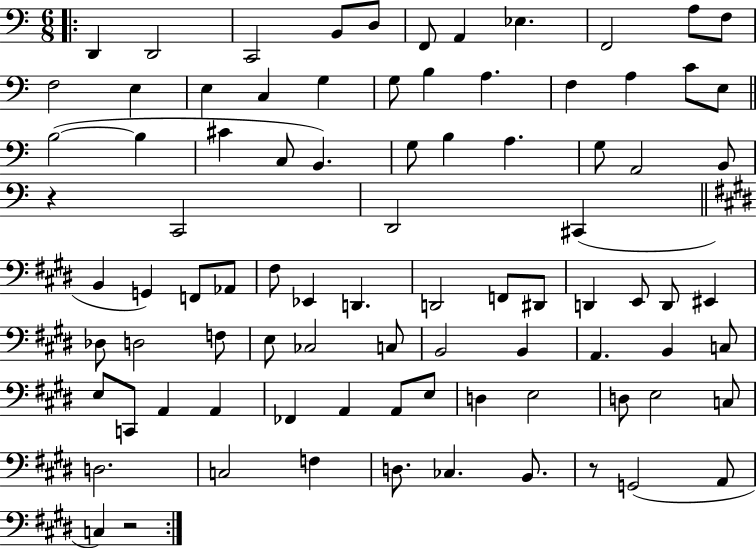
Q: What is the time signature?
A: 6/8